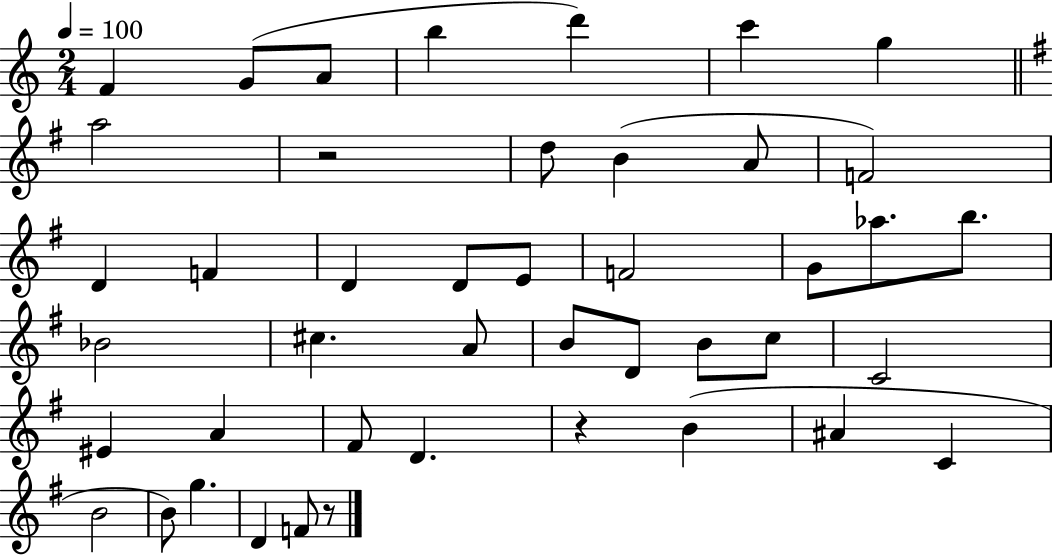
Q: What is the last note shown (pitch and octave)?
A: F4